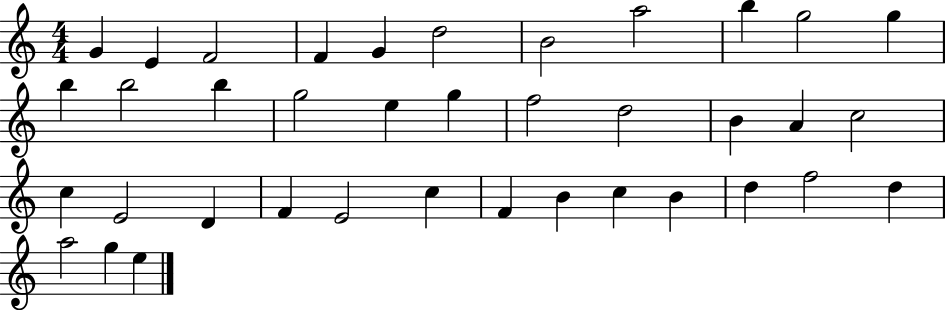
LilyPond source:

{
  \clef treble
  \numericTimeSignature
  \time 4/4
  \key c \major
  g'4 e'4 f'2 | f'4 g'4 d''2 | b'2 a''2 | b''4 g''2 g''4 | \break b''4 b''2 b''4 | g''2 e''4 g''4 | f''2 d''2 | b'4 a'4 c''2 | \break c''4 e'2 d'4 | f'4 e'2 c''4 | f'4 b'4 c''4 b'4 | d''4 f''2 d''4 | \break a''2 g''4 e''4 | \bar "|."
}